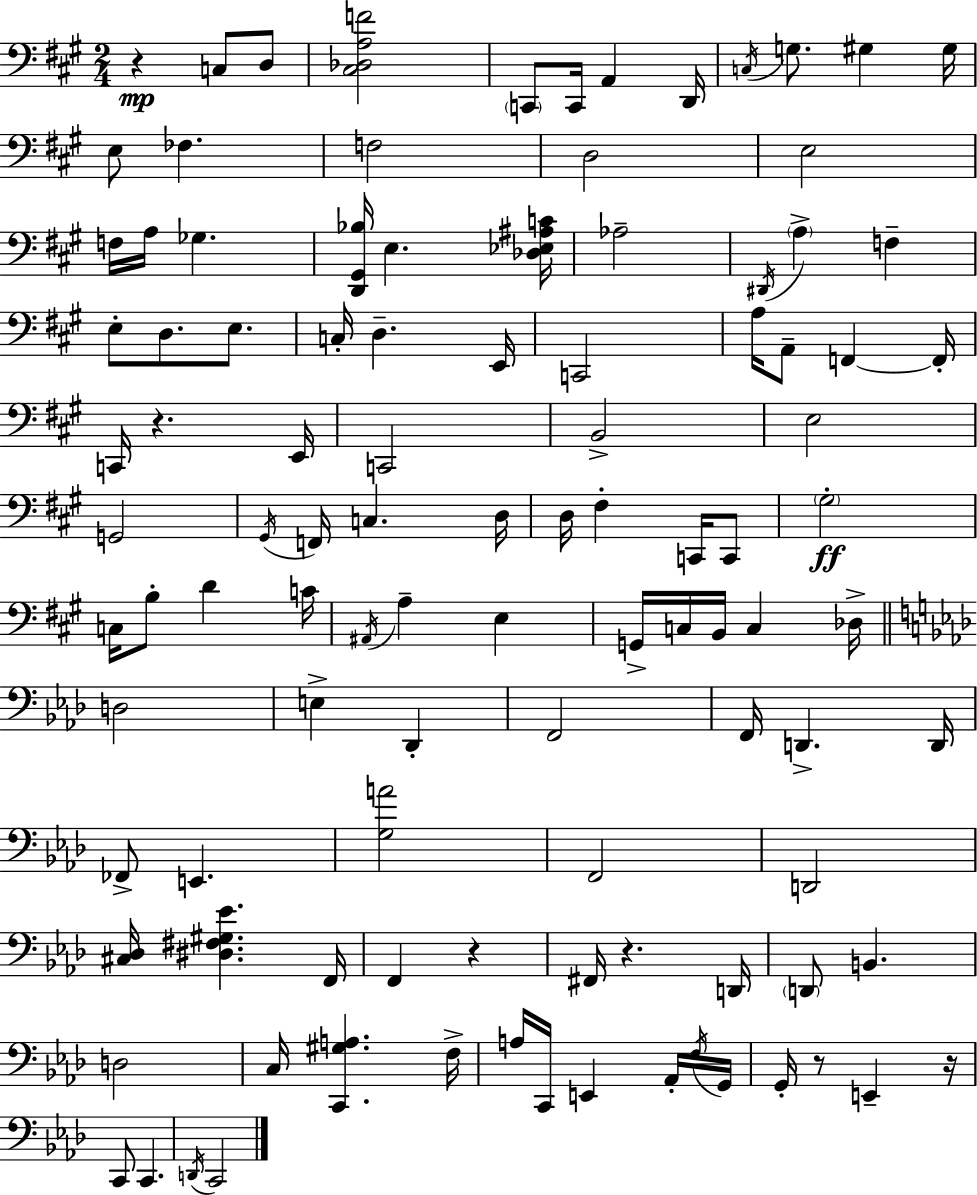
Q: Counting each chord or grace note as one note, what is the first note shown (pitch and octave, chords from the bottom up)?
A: C3